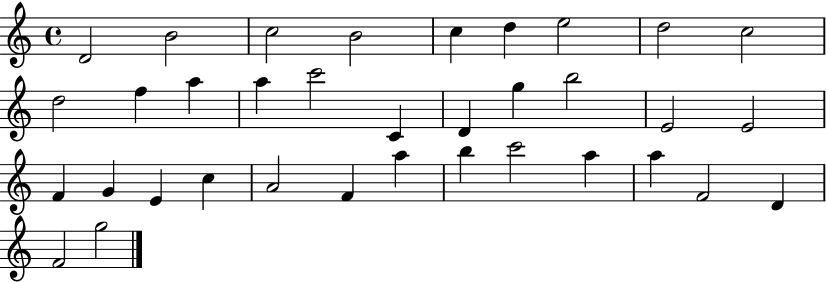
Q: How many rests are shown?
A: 0